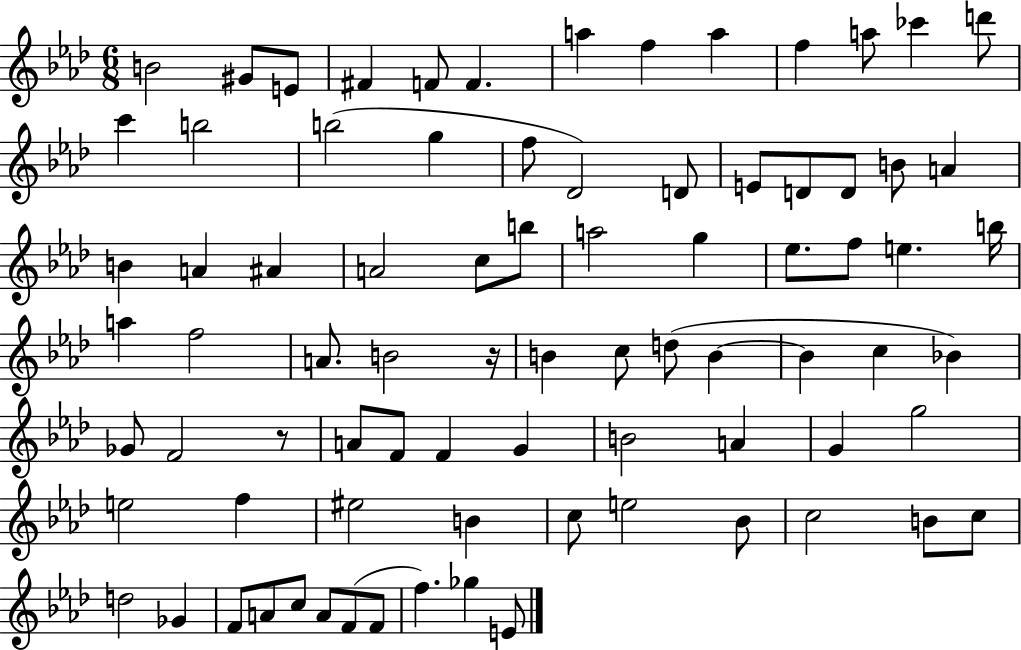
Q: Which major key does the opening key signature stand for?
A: Ab major